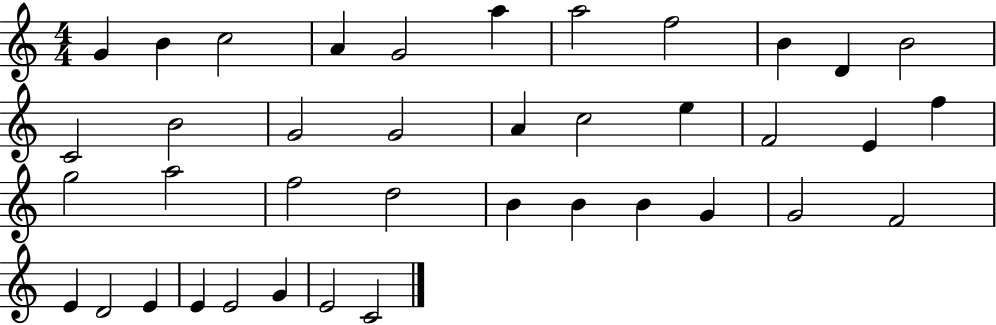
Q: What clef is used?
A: treble